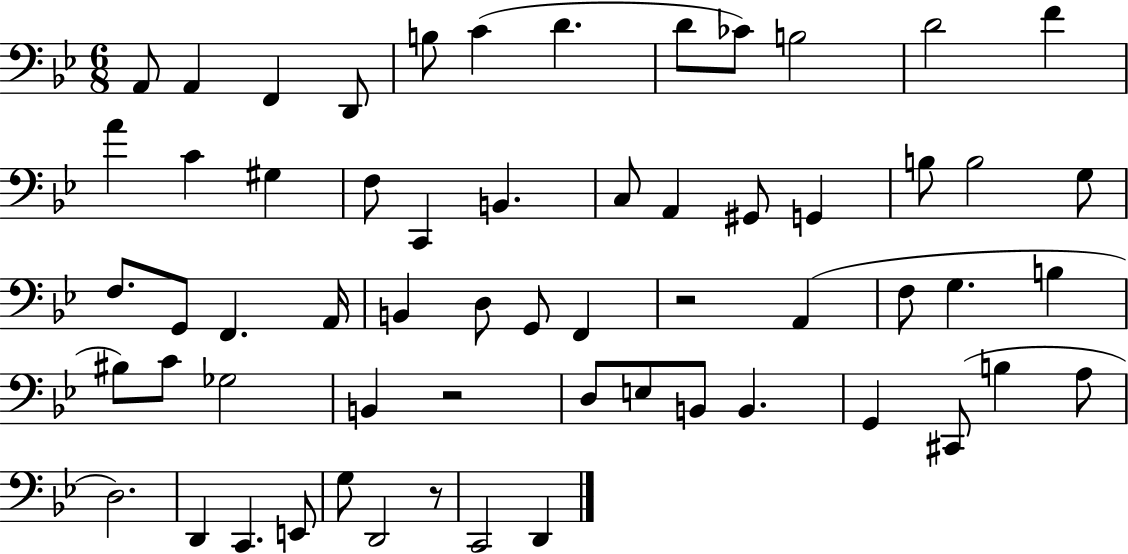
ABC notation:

X:1
T:
M:6/8
L:1/8
K:Bb clef=bass
A,, A,,2 F,,2 D,, | =B, (C2 D3 | D _C) =B,4 | D4 F2 |
A2 C2 ^G,2 | F, C,,2 =B,,3 | C, A,,2 ^G,, =G,,2 | =B, =B,4 G, |
F,3/2 G,, F,,3 A,,/2 | =B,,2 D, G,, F,,2 | z4 (A,,2 | F, G,3 =B,2 |
^B,) C _G,4 | =B,,2 z4 | D, =E, =B,, =B,,3 | G,,2 (^C,, =B,2 A, |
D,6) | D,,2 C,,3 =E,, | G, D,,4 z | C,,4 D,,2 |]